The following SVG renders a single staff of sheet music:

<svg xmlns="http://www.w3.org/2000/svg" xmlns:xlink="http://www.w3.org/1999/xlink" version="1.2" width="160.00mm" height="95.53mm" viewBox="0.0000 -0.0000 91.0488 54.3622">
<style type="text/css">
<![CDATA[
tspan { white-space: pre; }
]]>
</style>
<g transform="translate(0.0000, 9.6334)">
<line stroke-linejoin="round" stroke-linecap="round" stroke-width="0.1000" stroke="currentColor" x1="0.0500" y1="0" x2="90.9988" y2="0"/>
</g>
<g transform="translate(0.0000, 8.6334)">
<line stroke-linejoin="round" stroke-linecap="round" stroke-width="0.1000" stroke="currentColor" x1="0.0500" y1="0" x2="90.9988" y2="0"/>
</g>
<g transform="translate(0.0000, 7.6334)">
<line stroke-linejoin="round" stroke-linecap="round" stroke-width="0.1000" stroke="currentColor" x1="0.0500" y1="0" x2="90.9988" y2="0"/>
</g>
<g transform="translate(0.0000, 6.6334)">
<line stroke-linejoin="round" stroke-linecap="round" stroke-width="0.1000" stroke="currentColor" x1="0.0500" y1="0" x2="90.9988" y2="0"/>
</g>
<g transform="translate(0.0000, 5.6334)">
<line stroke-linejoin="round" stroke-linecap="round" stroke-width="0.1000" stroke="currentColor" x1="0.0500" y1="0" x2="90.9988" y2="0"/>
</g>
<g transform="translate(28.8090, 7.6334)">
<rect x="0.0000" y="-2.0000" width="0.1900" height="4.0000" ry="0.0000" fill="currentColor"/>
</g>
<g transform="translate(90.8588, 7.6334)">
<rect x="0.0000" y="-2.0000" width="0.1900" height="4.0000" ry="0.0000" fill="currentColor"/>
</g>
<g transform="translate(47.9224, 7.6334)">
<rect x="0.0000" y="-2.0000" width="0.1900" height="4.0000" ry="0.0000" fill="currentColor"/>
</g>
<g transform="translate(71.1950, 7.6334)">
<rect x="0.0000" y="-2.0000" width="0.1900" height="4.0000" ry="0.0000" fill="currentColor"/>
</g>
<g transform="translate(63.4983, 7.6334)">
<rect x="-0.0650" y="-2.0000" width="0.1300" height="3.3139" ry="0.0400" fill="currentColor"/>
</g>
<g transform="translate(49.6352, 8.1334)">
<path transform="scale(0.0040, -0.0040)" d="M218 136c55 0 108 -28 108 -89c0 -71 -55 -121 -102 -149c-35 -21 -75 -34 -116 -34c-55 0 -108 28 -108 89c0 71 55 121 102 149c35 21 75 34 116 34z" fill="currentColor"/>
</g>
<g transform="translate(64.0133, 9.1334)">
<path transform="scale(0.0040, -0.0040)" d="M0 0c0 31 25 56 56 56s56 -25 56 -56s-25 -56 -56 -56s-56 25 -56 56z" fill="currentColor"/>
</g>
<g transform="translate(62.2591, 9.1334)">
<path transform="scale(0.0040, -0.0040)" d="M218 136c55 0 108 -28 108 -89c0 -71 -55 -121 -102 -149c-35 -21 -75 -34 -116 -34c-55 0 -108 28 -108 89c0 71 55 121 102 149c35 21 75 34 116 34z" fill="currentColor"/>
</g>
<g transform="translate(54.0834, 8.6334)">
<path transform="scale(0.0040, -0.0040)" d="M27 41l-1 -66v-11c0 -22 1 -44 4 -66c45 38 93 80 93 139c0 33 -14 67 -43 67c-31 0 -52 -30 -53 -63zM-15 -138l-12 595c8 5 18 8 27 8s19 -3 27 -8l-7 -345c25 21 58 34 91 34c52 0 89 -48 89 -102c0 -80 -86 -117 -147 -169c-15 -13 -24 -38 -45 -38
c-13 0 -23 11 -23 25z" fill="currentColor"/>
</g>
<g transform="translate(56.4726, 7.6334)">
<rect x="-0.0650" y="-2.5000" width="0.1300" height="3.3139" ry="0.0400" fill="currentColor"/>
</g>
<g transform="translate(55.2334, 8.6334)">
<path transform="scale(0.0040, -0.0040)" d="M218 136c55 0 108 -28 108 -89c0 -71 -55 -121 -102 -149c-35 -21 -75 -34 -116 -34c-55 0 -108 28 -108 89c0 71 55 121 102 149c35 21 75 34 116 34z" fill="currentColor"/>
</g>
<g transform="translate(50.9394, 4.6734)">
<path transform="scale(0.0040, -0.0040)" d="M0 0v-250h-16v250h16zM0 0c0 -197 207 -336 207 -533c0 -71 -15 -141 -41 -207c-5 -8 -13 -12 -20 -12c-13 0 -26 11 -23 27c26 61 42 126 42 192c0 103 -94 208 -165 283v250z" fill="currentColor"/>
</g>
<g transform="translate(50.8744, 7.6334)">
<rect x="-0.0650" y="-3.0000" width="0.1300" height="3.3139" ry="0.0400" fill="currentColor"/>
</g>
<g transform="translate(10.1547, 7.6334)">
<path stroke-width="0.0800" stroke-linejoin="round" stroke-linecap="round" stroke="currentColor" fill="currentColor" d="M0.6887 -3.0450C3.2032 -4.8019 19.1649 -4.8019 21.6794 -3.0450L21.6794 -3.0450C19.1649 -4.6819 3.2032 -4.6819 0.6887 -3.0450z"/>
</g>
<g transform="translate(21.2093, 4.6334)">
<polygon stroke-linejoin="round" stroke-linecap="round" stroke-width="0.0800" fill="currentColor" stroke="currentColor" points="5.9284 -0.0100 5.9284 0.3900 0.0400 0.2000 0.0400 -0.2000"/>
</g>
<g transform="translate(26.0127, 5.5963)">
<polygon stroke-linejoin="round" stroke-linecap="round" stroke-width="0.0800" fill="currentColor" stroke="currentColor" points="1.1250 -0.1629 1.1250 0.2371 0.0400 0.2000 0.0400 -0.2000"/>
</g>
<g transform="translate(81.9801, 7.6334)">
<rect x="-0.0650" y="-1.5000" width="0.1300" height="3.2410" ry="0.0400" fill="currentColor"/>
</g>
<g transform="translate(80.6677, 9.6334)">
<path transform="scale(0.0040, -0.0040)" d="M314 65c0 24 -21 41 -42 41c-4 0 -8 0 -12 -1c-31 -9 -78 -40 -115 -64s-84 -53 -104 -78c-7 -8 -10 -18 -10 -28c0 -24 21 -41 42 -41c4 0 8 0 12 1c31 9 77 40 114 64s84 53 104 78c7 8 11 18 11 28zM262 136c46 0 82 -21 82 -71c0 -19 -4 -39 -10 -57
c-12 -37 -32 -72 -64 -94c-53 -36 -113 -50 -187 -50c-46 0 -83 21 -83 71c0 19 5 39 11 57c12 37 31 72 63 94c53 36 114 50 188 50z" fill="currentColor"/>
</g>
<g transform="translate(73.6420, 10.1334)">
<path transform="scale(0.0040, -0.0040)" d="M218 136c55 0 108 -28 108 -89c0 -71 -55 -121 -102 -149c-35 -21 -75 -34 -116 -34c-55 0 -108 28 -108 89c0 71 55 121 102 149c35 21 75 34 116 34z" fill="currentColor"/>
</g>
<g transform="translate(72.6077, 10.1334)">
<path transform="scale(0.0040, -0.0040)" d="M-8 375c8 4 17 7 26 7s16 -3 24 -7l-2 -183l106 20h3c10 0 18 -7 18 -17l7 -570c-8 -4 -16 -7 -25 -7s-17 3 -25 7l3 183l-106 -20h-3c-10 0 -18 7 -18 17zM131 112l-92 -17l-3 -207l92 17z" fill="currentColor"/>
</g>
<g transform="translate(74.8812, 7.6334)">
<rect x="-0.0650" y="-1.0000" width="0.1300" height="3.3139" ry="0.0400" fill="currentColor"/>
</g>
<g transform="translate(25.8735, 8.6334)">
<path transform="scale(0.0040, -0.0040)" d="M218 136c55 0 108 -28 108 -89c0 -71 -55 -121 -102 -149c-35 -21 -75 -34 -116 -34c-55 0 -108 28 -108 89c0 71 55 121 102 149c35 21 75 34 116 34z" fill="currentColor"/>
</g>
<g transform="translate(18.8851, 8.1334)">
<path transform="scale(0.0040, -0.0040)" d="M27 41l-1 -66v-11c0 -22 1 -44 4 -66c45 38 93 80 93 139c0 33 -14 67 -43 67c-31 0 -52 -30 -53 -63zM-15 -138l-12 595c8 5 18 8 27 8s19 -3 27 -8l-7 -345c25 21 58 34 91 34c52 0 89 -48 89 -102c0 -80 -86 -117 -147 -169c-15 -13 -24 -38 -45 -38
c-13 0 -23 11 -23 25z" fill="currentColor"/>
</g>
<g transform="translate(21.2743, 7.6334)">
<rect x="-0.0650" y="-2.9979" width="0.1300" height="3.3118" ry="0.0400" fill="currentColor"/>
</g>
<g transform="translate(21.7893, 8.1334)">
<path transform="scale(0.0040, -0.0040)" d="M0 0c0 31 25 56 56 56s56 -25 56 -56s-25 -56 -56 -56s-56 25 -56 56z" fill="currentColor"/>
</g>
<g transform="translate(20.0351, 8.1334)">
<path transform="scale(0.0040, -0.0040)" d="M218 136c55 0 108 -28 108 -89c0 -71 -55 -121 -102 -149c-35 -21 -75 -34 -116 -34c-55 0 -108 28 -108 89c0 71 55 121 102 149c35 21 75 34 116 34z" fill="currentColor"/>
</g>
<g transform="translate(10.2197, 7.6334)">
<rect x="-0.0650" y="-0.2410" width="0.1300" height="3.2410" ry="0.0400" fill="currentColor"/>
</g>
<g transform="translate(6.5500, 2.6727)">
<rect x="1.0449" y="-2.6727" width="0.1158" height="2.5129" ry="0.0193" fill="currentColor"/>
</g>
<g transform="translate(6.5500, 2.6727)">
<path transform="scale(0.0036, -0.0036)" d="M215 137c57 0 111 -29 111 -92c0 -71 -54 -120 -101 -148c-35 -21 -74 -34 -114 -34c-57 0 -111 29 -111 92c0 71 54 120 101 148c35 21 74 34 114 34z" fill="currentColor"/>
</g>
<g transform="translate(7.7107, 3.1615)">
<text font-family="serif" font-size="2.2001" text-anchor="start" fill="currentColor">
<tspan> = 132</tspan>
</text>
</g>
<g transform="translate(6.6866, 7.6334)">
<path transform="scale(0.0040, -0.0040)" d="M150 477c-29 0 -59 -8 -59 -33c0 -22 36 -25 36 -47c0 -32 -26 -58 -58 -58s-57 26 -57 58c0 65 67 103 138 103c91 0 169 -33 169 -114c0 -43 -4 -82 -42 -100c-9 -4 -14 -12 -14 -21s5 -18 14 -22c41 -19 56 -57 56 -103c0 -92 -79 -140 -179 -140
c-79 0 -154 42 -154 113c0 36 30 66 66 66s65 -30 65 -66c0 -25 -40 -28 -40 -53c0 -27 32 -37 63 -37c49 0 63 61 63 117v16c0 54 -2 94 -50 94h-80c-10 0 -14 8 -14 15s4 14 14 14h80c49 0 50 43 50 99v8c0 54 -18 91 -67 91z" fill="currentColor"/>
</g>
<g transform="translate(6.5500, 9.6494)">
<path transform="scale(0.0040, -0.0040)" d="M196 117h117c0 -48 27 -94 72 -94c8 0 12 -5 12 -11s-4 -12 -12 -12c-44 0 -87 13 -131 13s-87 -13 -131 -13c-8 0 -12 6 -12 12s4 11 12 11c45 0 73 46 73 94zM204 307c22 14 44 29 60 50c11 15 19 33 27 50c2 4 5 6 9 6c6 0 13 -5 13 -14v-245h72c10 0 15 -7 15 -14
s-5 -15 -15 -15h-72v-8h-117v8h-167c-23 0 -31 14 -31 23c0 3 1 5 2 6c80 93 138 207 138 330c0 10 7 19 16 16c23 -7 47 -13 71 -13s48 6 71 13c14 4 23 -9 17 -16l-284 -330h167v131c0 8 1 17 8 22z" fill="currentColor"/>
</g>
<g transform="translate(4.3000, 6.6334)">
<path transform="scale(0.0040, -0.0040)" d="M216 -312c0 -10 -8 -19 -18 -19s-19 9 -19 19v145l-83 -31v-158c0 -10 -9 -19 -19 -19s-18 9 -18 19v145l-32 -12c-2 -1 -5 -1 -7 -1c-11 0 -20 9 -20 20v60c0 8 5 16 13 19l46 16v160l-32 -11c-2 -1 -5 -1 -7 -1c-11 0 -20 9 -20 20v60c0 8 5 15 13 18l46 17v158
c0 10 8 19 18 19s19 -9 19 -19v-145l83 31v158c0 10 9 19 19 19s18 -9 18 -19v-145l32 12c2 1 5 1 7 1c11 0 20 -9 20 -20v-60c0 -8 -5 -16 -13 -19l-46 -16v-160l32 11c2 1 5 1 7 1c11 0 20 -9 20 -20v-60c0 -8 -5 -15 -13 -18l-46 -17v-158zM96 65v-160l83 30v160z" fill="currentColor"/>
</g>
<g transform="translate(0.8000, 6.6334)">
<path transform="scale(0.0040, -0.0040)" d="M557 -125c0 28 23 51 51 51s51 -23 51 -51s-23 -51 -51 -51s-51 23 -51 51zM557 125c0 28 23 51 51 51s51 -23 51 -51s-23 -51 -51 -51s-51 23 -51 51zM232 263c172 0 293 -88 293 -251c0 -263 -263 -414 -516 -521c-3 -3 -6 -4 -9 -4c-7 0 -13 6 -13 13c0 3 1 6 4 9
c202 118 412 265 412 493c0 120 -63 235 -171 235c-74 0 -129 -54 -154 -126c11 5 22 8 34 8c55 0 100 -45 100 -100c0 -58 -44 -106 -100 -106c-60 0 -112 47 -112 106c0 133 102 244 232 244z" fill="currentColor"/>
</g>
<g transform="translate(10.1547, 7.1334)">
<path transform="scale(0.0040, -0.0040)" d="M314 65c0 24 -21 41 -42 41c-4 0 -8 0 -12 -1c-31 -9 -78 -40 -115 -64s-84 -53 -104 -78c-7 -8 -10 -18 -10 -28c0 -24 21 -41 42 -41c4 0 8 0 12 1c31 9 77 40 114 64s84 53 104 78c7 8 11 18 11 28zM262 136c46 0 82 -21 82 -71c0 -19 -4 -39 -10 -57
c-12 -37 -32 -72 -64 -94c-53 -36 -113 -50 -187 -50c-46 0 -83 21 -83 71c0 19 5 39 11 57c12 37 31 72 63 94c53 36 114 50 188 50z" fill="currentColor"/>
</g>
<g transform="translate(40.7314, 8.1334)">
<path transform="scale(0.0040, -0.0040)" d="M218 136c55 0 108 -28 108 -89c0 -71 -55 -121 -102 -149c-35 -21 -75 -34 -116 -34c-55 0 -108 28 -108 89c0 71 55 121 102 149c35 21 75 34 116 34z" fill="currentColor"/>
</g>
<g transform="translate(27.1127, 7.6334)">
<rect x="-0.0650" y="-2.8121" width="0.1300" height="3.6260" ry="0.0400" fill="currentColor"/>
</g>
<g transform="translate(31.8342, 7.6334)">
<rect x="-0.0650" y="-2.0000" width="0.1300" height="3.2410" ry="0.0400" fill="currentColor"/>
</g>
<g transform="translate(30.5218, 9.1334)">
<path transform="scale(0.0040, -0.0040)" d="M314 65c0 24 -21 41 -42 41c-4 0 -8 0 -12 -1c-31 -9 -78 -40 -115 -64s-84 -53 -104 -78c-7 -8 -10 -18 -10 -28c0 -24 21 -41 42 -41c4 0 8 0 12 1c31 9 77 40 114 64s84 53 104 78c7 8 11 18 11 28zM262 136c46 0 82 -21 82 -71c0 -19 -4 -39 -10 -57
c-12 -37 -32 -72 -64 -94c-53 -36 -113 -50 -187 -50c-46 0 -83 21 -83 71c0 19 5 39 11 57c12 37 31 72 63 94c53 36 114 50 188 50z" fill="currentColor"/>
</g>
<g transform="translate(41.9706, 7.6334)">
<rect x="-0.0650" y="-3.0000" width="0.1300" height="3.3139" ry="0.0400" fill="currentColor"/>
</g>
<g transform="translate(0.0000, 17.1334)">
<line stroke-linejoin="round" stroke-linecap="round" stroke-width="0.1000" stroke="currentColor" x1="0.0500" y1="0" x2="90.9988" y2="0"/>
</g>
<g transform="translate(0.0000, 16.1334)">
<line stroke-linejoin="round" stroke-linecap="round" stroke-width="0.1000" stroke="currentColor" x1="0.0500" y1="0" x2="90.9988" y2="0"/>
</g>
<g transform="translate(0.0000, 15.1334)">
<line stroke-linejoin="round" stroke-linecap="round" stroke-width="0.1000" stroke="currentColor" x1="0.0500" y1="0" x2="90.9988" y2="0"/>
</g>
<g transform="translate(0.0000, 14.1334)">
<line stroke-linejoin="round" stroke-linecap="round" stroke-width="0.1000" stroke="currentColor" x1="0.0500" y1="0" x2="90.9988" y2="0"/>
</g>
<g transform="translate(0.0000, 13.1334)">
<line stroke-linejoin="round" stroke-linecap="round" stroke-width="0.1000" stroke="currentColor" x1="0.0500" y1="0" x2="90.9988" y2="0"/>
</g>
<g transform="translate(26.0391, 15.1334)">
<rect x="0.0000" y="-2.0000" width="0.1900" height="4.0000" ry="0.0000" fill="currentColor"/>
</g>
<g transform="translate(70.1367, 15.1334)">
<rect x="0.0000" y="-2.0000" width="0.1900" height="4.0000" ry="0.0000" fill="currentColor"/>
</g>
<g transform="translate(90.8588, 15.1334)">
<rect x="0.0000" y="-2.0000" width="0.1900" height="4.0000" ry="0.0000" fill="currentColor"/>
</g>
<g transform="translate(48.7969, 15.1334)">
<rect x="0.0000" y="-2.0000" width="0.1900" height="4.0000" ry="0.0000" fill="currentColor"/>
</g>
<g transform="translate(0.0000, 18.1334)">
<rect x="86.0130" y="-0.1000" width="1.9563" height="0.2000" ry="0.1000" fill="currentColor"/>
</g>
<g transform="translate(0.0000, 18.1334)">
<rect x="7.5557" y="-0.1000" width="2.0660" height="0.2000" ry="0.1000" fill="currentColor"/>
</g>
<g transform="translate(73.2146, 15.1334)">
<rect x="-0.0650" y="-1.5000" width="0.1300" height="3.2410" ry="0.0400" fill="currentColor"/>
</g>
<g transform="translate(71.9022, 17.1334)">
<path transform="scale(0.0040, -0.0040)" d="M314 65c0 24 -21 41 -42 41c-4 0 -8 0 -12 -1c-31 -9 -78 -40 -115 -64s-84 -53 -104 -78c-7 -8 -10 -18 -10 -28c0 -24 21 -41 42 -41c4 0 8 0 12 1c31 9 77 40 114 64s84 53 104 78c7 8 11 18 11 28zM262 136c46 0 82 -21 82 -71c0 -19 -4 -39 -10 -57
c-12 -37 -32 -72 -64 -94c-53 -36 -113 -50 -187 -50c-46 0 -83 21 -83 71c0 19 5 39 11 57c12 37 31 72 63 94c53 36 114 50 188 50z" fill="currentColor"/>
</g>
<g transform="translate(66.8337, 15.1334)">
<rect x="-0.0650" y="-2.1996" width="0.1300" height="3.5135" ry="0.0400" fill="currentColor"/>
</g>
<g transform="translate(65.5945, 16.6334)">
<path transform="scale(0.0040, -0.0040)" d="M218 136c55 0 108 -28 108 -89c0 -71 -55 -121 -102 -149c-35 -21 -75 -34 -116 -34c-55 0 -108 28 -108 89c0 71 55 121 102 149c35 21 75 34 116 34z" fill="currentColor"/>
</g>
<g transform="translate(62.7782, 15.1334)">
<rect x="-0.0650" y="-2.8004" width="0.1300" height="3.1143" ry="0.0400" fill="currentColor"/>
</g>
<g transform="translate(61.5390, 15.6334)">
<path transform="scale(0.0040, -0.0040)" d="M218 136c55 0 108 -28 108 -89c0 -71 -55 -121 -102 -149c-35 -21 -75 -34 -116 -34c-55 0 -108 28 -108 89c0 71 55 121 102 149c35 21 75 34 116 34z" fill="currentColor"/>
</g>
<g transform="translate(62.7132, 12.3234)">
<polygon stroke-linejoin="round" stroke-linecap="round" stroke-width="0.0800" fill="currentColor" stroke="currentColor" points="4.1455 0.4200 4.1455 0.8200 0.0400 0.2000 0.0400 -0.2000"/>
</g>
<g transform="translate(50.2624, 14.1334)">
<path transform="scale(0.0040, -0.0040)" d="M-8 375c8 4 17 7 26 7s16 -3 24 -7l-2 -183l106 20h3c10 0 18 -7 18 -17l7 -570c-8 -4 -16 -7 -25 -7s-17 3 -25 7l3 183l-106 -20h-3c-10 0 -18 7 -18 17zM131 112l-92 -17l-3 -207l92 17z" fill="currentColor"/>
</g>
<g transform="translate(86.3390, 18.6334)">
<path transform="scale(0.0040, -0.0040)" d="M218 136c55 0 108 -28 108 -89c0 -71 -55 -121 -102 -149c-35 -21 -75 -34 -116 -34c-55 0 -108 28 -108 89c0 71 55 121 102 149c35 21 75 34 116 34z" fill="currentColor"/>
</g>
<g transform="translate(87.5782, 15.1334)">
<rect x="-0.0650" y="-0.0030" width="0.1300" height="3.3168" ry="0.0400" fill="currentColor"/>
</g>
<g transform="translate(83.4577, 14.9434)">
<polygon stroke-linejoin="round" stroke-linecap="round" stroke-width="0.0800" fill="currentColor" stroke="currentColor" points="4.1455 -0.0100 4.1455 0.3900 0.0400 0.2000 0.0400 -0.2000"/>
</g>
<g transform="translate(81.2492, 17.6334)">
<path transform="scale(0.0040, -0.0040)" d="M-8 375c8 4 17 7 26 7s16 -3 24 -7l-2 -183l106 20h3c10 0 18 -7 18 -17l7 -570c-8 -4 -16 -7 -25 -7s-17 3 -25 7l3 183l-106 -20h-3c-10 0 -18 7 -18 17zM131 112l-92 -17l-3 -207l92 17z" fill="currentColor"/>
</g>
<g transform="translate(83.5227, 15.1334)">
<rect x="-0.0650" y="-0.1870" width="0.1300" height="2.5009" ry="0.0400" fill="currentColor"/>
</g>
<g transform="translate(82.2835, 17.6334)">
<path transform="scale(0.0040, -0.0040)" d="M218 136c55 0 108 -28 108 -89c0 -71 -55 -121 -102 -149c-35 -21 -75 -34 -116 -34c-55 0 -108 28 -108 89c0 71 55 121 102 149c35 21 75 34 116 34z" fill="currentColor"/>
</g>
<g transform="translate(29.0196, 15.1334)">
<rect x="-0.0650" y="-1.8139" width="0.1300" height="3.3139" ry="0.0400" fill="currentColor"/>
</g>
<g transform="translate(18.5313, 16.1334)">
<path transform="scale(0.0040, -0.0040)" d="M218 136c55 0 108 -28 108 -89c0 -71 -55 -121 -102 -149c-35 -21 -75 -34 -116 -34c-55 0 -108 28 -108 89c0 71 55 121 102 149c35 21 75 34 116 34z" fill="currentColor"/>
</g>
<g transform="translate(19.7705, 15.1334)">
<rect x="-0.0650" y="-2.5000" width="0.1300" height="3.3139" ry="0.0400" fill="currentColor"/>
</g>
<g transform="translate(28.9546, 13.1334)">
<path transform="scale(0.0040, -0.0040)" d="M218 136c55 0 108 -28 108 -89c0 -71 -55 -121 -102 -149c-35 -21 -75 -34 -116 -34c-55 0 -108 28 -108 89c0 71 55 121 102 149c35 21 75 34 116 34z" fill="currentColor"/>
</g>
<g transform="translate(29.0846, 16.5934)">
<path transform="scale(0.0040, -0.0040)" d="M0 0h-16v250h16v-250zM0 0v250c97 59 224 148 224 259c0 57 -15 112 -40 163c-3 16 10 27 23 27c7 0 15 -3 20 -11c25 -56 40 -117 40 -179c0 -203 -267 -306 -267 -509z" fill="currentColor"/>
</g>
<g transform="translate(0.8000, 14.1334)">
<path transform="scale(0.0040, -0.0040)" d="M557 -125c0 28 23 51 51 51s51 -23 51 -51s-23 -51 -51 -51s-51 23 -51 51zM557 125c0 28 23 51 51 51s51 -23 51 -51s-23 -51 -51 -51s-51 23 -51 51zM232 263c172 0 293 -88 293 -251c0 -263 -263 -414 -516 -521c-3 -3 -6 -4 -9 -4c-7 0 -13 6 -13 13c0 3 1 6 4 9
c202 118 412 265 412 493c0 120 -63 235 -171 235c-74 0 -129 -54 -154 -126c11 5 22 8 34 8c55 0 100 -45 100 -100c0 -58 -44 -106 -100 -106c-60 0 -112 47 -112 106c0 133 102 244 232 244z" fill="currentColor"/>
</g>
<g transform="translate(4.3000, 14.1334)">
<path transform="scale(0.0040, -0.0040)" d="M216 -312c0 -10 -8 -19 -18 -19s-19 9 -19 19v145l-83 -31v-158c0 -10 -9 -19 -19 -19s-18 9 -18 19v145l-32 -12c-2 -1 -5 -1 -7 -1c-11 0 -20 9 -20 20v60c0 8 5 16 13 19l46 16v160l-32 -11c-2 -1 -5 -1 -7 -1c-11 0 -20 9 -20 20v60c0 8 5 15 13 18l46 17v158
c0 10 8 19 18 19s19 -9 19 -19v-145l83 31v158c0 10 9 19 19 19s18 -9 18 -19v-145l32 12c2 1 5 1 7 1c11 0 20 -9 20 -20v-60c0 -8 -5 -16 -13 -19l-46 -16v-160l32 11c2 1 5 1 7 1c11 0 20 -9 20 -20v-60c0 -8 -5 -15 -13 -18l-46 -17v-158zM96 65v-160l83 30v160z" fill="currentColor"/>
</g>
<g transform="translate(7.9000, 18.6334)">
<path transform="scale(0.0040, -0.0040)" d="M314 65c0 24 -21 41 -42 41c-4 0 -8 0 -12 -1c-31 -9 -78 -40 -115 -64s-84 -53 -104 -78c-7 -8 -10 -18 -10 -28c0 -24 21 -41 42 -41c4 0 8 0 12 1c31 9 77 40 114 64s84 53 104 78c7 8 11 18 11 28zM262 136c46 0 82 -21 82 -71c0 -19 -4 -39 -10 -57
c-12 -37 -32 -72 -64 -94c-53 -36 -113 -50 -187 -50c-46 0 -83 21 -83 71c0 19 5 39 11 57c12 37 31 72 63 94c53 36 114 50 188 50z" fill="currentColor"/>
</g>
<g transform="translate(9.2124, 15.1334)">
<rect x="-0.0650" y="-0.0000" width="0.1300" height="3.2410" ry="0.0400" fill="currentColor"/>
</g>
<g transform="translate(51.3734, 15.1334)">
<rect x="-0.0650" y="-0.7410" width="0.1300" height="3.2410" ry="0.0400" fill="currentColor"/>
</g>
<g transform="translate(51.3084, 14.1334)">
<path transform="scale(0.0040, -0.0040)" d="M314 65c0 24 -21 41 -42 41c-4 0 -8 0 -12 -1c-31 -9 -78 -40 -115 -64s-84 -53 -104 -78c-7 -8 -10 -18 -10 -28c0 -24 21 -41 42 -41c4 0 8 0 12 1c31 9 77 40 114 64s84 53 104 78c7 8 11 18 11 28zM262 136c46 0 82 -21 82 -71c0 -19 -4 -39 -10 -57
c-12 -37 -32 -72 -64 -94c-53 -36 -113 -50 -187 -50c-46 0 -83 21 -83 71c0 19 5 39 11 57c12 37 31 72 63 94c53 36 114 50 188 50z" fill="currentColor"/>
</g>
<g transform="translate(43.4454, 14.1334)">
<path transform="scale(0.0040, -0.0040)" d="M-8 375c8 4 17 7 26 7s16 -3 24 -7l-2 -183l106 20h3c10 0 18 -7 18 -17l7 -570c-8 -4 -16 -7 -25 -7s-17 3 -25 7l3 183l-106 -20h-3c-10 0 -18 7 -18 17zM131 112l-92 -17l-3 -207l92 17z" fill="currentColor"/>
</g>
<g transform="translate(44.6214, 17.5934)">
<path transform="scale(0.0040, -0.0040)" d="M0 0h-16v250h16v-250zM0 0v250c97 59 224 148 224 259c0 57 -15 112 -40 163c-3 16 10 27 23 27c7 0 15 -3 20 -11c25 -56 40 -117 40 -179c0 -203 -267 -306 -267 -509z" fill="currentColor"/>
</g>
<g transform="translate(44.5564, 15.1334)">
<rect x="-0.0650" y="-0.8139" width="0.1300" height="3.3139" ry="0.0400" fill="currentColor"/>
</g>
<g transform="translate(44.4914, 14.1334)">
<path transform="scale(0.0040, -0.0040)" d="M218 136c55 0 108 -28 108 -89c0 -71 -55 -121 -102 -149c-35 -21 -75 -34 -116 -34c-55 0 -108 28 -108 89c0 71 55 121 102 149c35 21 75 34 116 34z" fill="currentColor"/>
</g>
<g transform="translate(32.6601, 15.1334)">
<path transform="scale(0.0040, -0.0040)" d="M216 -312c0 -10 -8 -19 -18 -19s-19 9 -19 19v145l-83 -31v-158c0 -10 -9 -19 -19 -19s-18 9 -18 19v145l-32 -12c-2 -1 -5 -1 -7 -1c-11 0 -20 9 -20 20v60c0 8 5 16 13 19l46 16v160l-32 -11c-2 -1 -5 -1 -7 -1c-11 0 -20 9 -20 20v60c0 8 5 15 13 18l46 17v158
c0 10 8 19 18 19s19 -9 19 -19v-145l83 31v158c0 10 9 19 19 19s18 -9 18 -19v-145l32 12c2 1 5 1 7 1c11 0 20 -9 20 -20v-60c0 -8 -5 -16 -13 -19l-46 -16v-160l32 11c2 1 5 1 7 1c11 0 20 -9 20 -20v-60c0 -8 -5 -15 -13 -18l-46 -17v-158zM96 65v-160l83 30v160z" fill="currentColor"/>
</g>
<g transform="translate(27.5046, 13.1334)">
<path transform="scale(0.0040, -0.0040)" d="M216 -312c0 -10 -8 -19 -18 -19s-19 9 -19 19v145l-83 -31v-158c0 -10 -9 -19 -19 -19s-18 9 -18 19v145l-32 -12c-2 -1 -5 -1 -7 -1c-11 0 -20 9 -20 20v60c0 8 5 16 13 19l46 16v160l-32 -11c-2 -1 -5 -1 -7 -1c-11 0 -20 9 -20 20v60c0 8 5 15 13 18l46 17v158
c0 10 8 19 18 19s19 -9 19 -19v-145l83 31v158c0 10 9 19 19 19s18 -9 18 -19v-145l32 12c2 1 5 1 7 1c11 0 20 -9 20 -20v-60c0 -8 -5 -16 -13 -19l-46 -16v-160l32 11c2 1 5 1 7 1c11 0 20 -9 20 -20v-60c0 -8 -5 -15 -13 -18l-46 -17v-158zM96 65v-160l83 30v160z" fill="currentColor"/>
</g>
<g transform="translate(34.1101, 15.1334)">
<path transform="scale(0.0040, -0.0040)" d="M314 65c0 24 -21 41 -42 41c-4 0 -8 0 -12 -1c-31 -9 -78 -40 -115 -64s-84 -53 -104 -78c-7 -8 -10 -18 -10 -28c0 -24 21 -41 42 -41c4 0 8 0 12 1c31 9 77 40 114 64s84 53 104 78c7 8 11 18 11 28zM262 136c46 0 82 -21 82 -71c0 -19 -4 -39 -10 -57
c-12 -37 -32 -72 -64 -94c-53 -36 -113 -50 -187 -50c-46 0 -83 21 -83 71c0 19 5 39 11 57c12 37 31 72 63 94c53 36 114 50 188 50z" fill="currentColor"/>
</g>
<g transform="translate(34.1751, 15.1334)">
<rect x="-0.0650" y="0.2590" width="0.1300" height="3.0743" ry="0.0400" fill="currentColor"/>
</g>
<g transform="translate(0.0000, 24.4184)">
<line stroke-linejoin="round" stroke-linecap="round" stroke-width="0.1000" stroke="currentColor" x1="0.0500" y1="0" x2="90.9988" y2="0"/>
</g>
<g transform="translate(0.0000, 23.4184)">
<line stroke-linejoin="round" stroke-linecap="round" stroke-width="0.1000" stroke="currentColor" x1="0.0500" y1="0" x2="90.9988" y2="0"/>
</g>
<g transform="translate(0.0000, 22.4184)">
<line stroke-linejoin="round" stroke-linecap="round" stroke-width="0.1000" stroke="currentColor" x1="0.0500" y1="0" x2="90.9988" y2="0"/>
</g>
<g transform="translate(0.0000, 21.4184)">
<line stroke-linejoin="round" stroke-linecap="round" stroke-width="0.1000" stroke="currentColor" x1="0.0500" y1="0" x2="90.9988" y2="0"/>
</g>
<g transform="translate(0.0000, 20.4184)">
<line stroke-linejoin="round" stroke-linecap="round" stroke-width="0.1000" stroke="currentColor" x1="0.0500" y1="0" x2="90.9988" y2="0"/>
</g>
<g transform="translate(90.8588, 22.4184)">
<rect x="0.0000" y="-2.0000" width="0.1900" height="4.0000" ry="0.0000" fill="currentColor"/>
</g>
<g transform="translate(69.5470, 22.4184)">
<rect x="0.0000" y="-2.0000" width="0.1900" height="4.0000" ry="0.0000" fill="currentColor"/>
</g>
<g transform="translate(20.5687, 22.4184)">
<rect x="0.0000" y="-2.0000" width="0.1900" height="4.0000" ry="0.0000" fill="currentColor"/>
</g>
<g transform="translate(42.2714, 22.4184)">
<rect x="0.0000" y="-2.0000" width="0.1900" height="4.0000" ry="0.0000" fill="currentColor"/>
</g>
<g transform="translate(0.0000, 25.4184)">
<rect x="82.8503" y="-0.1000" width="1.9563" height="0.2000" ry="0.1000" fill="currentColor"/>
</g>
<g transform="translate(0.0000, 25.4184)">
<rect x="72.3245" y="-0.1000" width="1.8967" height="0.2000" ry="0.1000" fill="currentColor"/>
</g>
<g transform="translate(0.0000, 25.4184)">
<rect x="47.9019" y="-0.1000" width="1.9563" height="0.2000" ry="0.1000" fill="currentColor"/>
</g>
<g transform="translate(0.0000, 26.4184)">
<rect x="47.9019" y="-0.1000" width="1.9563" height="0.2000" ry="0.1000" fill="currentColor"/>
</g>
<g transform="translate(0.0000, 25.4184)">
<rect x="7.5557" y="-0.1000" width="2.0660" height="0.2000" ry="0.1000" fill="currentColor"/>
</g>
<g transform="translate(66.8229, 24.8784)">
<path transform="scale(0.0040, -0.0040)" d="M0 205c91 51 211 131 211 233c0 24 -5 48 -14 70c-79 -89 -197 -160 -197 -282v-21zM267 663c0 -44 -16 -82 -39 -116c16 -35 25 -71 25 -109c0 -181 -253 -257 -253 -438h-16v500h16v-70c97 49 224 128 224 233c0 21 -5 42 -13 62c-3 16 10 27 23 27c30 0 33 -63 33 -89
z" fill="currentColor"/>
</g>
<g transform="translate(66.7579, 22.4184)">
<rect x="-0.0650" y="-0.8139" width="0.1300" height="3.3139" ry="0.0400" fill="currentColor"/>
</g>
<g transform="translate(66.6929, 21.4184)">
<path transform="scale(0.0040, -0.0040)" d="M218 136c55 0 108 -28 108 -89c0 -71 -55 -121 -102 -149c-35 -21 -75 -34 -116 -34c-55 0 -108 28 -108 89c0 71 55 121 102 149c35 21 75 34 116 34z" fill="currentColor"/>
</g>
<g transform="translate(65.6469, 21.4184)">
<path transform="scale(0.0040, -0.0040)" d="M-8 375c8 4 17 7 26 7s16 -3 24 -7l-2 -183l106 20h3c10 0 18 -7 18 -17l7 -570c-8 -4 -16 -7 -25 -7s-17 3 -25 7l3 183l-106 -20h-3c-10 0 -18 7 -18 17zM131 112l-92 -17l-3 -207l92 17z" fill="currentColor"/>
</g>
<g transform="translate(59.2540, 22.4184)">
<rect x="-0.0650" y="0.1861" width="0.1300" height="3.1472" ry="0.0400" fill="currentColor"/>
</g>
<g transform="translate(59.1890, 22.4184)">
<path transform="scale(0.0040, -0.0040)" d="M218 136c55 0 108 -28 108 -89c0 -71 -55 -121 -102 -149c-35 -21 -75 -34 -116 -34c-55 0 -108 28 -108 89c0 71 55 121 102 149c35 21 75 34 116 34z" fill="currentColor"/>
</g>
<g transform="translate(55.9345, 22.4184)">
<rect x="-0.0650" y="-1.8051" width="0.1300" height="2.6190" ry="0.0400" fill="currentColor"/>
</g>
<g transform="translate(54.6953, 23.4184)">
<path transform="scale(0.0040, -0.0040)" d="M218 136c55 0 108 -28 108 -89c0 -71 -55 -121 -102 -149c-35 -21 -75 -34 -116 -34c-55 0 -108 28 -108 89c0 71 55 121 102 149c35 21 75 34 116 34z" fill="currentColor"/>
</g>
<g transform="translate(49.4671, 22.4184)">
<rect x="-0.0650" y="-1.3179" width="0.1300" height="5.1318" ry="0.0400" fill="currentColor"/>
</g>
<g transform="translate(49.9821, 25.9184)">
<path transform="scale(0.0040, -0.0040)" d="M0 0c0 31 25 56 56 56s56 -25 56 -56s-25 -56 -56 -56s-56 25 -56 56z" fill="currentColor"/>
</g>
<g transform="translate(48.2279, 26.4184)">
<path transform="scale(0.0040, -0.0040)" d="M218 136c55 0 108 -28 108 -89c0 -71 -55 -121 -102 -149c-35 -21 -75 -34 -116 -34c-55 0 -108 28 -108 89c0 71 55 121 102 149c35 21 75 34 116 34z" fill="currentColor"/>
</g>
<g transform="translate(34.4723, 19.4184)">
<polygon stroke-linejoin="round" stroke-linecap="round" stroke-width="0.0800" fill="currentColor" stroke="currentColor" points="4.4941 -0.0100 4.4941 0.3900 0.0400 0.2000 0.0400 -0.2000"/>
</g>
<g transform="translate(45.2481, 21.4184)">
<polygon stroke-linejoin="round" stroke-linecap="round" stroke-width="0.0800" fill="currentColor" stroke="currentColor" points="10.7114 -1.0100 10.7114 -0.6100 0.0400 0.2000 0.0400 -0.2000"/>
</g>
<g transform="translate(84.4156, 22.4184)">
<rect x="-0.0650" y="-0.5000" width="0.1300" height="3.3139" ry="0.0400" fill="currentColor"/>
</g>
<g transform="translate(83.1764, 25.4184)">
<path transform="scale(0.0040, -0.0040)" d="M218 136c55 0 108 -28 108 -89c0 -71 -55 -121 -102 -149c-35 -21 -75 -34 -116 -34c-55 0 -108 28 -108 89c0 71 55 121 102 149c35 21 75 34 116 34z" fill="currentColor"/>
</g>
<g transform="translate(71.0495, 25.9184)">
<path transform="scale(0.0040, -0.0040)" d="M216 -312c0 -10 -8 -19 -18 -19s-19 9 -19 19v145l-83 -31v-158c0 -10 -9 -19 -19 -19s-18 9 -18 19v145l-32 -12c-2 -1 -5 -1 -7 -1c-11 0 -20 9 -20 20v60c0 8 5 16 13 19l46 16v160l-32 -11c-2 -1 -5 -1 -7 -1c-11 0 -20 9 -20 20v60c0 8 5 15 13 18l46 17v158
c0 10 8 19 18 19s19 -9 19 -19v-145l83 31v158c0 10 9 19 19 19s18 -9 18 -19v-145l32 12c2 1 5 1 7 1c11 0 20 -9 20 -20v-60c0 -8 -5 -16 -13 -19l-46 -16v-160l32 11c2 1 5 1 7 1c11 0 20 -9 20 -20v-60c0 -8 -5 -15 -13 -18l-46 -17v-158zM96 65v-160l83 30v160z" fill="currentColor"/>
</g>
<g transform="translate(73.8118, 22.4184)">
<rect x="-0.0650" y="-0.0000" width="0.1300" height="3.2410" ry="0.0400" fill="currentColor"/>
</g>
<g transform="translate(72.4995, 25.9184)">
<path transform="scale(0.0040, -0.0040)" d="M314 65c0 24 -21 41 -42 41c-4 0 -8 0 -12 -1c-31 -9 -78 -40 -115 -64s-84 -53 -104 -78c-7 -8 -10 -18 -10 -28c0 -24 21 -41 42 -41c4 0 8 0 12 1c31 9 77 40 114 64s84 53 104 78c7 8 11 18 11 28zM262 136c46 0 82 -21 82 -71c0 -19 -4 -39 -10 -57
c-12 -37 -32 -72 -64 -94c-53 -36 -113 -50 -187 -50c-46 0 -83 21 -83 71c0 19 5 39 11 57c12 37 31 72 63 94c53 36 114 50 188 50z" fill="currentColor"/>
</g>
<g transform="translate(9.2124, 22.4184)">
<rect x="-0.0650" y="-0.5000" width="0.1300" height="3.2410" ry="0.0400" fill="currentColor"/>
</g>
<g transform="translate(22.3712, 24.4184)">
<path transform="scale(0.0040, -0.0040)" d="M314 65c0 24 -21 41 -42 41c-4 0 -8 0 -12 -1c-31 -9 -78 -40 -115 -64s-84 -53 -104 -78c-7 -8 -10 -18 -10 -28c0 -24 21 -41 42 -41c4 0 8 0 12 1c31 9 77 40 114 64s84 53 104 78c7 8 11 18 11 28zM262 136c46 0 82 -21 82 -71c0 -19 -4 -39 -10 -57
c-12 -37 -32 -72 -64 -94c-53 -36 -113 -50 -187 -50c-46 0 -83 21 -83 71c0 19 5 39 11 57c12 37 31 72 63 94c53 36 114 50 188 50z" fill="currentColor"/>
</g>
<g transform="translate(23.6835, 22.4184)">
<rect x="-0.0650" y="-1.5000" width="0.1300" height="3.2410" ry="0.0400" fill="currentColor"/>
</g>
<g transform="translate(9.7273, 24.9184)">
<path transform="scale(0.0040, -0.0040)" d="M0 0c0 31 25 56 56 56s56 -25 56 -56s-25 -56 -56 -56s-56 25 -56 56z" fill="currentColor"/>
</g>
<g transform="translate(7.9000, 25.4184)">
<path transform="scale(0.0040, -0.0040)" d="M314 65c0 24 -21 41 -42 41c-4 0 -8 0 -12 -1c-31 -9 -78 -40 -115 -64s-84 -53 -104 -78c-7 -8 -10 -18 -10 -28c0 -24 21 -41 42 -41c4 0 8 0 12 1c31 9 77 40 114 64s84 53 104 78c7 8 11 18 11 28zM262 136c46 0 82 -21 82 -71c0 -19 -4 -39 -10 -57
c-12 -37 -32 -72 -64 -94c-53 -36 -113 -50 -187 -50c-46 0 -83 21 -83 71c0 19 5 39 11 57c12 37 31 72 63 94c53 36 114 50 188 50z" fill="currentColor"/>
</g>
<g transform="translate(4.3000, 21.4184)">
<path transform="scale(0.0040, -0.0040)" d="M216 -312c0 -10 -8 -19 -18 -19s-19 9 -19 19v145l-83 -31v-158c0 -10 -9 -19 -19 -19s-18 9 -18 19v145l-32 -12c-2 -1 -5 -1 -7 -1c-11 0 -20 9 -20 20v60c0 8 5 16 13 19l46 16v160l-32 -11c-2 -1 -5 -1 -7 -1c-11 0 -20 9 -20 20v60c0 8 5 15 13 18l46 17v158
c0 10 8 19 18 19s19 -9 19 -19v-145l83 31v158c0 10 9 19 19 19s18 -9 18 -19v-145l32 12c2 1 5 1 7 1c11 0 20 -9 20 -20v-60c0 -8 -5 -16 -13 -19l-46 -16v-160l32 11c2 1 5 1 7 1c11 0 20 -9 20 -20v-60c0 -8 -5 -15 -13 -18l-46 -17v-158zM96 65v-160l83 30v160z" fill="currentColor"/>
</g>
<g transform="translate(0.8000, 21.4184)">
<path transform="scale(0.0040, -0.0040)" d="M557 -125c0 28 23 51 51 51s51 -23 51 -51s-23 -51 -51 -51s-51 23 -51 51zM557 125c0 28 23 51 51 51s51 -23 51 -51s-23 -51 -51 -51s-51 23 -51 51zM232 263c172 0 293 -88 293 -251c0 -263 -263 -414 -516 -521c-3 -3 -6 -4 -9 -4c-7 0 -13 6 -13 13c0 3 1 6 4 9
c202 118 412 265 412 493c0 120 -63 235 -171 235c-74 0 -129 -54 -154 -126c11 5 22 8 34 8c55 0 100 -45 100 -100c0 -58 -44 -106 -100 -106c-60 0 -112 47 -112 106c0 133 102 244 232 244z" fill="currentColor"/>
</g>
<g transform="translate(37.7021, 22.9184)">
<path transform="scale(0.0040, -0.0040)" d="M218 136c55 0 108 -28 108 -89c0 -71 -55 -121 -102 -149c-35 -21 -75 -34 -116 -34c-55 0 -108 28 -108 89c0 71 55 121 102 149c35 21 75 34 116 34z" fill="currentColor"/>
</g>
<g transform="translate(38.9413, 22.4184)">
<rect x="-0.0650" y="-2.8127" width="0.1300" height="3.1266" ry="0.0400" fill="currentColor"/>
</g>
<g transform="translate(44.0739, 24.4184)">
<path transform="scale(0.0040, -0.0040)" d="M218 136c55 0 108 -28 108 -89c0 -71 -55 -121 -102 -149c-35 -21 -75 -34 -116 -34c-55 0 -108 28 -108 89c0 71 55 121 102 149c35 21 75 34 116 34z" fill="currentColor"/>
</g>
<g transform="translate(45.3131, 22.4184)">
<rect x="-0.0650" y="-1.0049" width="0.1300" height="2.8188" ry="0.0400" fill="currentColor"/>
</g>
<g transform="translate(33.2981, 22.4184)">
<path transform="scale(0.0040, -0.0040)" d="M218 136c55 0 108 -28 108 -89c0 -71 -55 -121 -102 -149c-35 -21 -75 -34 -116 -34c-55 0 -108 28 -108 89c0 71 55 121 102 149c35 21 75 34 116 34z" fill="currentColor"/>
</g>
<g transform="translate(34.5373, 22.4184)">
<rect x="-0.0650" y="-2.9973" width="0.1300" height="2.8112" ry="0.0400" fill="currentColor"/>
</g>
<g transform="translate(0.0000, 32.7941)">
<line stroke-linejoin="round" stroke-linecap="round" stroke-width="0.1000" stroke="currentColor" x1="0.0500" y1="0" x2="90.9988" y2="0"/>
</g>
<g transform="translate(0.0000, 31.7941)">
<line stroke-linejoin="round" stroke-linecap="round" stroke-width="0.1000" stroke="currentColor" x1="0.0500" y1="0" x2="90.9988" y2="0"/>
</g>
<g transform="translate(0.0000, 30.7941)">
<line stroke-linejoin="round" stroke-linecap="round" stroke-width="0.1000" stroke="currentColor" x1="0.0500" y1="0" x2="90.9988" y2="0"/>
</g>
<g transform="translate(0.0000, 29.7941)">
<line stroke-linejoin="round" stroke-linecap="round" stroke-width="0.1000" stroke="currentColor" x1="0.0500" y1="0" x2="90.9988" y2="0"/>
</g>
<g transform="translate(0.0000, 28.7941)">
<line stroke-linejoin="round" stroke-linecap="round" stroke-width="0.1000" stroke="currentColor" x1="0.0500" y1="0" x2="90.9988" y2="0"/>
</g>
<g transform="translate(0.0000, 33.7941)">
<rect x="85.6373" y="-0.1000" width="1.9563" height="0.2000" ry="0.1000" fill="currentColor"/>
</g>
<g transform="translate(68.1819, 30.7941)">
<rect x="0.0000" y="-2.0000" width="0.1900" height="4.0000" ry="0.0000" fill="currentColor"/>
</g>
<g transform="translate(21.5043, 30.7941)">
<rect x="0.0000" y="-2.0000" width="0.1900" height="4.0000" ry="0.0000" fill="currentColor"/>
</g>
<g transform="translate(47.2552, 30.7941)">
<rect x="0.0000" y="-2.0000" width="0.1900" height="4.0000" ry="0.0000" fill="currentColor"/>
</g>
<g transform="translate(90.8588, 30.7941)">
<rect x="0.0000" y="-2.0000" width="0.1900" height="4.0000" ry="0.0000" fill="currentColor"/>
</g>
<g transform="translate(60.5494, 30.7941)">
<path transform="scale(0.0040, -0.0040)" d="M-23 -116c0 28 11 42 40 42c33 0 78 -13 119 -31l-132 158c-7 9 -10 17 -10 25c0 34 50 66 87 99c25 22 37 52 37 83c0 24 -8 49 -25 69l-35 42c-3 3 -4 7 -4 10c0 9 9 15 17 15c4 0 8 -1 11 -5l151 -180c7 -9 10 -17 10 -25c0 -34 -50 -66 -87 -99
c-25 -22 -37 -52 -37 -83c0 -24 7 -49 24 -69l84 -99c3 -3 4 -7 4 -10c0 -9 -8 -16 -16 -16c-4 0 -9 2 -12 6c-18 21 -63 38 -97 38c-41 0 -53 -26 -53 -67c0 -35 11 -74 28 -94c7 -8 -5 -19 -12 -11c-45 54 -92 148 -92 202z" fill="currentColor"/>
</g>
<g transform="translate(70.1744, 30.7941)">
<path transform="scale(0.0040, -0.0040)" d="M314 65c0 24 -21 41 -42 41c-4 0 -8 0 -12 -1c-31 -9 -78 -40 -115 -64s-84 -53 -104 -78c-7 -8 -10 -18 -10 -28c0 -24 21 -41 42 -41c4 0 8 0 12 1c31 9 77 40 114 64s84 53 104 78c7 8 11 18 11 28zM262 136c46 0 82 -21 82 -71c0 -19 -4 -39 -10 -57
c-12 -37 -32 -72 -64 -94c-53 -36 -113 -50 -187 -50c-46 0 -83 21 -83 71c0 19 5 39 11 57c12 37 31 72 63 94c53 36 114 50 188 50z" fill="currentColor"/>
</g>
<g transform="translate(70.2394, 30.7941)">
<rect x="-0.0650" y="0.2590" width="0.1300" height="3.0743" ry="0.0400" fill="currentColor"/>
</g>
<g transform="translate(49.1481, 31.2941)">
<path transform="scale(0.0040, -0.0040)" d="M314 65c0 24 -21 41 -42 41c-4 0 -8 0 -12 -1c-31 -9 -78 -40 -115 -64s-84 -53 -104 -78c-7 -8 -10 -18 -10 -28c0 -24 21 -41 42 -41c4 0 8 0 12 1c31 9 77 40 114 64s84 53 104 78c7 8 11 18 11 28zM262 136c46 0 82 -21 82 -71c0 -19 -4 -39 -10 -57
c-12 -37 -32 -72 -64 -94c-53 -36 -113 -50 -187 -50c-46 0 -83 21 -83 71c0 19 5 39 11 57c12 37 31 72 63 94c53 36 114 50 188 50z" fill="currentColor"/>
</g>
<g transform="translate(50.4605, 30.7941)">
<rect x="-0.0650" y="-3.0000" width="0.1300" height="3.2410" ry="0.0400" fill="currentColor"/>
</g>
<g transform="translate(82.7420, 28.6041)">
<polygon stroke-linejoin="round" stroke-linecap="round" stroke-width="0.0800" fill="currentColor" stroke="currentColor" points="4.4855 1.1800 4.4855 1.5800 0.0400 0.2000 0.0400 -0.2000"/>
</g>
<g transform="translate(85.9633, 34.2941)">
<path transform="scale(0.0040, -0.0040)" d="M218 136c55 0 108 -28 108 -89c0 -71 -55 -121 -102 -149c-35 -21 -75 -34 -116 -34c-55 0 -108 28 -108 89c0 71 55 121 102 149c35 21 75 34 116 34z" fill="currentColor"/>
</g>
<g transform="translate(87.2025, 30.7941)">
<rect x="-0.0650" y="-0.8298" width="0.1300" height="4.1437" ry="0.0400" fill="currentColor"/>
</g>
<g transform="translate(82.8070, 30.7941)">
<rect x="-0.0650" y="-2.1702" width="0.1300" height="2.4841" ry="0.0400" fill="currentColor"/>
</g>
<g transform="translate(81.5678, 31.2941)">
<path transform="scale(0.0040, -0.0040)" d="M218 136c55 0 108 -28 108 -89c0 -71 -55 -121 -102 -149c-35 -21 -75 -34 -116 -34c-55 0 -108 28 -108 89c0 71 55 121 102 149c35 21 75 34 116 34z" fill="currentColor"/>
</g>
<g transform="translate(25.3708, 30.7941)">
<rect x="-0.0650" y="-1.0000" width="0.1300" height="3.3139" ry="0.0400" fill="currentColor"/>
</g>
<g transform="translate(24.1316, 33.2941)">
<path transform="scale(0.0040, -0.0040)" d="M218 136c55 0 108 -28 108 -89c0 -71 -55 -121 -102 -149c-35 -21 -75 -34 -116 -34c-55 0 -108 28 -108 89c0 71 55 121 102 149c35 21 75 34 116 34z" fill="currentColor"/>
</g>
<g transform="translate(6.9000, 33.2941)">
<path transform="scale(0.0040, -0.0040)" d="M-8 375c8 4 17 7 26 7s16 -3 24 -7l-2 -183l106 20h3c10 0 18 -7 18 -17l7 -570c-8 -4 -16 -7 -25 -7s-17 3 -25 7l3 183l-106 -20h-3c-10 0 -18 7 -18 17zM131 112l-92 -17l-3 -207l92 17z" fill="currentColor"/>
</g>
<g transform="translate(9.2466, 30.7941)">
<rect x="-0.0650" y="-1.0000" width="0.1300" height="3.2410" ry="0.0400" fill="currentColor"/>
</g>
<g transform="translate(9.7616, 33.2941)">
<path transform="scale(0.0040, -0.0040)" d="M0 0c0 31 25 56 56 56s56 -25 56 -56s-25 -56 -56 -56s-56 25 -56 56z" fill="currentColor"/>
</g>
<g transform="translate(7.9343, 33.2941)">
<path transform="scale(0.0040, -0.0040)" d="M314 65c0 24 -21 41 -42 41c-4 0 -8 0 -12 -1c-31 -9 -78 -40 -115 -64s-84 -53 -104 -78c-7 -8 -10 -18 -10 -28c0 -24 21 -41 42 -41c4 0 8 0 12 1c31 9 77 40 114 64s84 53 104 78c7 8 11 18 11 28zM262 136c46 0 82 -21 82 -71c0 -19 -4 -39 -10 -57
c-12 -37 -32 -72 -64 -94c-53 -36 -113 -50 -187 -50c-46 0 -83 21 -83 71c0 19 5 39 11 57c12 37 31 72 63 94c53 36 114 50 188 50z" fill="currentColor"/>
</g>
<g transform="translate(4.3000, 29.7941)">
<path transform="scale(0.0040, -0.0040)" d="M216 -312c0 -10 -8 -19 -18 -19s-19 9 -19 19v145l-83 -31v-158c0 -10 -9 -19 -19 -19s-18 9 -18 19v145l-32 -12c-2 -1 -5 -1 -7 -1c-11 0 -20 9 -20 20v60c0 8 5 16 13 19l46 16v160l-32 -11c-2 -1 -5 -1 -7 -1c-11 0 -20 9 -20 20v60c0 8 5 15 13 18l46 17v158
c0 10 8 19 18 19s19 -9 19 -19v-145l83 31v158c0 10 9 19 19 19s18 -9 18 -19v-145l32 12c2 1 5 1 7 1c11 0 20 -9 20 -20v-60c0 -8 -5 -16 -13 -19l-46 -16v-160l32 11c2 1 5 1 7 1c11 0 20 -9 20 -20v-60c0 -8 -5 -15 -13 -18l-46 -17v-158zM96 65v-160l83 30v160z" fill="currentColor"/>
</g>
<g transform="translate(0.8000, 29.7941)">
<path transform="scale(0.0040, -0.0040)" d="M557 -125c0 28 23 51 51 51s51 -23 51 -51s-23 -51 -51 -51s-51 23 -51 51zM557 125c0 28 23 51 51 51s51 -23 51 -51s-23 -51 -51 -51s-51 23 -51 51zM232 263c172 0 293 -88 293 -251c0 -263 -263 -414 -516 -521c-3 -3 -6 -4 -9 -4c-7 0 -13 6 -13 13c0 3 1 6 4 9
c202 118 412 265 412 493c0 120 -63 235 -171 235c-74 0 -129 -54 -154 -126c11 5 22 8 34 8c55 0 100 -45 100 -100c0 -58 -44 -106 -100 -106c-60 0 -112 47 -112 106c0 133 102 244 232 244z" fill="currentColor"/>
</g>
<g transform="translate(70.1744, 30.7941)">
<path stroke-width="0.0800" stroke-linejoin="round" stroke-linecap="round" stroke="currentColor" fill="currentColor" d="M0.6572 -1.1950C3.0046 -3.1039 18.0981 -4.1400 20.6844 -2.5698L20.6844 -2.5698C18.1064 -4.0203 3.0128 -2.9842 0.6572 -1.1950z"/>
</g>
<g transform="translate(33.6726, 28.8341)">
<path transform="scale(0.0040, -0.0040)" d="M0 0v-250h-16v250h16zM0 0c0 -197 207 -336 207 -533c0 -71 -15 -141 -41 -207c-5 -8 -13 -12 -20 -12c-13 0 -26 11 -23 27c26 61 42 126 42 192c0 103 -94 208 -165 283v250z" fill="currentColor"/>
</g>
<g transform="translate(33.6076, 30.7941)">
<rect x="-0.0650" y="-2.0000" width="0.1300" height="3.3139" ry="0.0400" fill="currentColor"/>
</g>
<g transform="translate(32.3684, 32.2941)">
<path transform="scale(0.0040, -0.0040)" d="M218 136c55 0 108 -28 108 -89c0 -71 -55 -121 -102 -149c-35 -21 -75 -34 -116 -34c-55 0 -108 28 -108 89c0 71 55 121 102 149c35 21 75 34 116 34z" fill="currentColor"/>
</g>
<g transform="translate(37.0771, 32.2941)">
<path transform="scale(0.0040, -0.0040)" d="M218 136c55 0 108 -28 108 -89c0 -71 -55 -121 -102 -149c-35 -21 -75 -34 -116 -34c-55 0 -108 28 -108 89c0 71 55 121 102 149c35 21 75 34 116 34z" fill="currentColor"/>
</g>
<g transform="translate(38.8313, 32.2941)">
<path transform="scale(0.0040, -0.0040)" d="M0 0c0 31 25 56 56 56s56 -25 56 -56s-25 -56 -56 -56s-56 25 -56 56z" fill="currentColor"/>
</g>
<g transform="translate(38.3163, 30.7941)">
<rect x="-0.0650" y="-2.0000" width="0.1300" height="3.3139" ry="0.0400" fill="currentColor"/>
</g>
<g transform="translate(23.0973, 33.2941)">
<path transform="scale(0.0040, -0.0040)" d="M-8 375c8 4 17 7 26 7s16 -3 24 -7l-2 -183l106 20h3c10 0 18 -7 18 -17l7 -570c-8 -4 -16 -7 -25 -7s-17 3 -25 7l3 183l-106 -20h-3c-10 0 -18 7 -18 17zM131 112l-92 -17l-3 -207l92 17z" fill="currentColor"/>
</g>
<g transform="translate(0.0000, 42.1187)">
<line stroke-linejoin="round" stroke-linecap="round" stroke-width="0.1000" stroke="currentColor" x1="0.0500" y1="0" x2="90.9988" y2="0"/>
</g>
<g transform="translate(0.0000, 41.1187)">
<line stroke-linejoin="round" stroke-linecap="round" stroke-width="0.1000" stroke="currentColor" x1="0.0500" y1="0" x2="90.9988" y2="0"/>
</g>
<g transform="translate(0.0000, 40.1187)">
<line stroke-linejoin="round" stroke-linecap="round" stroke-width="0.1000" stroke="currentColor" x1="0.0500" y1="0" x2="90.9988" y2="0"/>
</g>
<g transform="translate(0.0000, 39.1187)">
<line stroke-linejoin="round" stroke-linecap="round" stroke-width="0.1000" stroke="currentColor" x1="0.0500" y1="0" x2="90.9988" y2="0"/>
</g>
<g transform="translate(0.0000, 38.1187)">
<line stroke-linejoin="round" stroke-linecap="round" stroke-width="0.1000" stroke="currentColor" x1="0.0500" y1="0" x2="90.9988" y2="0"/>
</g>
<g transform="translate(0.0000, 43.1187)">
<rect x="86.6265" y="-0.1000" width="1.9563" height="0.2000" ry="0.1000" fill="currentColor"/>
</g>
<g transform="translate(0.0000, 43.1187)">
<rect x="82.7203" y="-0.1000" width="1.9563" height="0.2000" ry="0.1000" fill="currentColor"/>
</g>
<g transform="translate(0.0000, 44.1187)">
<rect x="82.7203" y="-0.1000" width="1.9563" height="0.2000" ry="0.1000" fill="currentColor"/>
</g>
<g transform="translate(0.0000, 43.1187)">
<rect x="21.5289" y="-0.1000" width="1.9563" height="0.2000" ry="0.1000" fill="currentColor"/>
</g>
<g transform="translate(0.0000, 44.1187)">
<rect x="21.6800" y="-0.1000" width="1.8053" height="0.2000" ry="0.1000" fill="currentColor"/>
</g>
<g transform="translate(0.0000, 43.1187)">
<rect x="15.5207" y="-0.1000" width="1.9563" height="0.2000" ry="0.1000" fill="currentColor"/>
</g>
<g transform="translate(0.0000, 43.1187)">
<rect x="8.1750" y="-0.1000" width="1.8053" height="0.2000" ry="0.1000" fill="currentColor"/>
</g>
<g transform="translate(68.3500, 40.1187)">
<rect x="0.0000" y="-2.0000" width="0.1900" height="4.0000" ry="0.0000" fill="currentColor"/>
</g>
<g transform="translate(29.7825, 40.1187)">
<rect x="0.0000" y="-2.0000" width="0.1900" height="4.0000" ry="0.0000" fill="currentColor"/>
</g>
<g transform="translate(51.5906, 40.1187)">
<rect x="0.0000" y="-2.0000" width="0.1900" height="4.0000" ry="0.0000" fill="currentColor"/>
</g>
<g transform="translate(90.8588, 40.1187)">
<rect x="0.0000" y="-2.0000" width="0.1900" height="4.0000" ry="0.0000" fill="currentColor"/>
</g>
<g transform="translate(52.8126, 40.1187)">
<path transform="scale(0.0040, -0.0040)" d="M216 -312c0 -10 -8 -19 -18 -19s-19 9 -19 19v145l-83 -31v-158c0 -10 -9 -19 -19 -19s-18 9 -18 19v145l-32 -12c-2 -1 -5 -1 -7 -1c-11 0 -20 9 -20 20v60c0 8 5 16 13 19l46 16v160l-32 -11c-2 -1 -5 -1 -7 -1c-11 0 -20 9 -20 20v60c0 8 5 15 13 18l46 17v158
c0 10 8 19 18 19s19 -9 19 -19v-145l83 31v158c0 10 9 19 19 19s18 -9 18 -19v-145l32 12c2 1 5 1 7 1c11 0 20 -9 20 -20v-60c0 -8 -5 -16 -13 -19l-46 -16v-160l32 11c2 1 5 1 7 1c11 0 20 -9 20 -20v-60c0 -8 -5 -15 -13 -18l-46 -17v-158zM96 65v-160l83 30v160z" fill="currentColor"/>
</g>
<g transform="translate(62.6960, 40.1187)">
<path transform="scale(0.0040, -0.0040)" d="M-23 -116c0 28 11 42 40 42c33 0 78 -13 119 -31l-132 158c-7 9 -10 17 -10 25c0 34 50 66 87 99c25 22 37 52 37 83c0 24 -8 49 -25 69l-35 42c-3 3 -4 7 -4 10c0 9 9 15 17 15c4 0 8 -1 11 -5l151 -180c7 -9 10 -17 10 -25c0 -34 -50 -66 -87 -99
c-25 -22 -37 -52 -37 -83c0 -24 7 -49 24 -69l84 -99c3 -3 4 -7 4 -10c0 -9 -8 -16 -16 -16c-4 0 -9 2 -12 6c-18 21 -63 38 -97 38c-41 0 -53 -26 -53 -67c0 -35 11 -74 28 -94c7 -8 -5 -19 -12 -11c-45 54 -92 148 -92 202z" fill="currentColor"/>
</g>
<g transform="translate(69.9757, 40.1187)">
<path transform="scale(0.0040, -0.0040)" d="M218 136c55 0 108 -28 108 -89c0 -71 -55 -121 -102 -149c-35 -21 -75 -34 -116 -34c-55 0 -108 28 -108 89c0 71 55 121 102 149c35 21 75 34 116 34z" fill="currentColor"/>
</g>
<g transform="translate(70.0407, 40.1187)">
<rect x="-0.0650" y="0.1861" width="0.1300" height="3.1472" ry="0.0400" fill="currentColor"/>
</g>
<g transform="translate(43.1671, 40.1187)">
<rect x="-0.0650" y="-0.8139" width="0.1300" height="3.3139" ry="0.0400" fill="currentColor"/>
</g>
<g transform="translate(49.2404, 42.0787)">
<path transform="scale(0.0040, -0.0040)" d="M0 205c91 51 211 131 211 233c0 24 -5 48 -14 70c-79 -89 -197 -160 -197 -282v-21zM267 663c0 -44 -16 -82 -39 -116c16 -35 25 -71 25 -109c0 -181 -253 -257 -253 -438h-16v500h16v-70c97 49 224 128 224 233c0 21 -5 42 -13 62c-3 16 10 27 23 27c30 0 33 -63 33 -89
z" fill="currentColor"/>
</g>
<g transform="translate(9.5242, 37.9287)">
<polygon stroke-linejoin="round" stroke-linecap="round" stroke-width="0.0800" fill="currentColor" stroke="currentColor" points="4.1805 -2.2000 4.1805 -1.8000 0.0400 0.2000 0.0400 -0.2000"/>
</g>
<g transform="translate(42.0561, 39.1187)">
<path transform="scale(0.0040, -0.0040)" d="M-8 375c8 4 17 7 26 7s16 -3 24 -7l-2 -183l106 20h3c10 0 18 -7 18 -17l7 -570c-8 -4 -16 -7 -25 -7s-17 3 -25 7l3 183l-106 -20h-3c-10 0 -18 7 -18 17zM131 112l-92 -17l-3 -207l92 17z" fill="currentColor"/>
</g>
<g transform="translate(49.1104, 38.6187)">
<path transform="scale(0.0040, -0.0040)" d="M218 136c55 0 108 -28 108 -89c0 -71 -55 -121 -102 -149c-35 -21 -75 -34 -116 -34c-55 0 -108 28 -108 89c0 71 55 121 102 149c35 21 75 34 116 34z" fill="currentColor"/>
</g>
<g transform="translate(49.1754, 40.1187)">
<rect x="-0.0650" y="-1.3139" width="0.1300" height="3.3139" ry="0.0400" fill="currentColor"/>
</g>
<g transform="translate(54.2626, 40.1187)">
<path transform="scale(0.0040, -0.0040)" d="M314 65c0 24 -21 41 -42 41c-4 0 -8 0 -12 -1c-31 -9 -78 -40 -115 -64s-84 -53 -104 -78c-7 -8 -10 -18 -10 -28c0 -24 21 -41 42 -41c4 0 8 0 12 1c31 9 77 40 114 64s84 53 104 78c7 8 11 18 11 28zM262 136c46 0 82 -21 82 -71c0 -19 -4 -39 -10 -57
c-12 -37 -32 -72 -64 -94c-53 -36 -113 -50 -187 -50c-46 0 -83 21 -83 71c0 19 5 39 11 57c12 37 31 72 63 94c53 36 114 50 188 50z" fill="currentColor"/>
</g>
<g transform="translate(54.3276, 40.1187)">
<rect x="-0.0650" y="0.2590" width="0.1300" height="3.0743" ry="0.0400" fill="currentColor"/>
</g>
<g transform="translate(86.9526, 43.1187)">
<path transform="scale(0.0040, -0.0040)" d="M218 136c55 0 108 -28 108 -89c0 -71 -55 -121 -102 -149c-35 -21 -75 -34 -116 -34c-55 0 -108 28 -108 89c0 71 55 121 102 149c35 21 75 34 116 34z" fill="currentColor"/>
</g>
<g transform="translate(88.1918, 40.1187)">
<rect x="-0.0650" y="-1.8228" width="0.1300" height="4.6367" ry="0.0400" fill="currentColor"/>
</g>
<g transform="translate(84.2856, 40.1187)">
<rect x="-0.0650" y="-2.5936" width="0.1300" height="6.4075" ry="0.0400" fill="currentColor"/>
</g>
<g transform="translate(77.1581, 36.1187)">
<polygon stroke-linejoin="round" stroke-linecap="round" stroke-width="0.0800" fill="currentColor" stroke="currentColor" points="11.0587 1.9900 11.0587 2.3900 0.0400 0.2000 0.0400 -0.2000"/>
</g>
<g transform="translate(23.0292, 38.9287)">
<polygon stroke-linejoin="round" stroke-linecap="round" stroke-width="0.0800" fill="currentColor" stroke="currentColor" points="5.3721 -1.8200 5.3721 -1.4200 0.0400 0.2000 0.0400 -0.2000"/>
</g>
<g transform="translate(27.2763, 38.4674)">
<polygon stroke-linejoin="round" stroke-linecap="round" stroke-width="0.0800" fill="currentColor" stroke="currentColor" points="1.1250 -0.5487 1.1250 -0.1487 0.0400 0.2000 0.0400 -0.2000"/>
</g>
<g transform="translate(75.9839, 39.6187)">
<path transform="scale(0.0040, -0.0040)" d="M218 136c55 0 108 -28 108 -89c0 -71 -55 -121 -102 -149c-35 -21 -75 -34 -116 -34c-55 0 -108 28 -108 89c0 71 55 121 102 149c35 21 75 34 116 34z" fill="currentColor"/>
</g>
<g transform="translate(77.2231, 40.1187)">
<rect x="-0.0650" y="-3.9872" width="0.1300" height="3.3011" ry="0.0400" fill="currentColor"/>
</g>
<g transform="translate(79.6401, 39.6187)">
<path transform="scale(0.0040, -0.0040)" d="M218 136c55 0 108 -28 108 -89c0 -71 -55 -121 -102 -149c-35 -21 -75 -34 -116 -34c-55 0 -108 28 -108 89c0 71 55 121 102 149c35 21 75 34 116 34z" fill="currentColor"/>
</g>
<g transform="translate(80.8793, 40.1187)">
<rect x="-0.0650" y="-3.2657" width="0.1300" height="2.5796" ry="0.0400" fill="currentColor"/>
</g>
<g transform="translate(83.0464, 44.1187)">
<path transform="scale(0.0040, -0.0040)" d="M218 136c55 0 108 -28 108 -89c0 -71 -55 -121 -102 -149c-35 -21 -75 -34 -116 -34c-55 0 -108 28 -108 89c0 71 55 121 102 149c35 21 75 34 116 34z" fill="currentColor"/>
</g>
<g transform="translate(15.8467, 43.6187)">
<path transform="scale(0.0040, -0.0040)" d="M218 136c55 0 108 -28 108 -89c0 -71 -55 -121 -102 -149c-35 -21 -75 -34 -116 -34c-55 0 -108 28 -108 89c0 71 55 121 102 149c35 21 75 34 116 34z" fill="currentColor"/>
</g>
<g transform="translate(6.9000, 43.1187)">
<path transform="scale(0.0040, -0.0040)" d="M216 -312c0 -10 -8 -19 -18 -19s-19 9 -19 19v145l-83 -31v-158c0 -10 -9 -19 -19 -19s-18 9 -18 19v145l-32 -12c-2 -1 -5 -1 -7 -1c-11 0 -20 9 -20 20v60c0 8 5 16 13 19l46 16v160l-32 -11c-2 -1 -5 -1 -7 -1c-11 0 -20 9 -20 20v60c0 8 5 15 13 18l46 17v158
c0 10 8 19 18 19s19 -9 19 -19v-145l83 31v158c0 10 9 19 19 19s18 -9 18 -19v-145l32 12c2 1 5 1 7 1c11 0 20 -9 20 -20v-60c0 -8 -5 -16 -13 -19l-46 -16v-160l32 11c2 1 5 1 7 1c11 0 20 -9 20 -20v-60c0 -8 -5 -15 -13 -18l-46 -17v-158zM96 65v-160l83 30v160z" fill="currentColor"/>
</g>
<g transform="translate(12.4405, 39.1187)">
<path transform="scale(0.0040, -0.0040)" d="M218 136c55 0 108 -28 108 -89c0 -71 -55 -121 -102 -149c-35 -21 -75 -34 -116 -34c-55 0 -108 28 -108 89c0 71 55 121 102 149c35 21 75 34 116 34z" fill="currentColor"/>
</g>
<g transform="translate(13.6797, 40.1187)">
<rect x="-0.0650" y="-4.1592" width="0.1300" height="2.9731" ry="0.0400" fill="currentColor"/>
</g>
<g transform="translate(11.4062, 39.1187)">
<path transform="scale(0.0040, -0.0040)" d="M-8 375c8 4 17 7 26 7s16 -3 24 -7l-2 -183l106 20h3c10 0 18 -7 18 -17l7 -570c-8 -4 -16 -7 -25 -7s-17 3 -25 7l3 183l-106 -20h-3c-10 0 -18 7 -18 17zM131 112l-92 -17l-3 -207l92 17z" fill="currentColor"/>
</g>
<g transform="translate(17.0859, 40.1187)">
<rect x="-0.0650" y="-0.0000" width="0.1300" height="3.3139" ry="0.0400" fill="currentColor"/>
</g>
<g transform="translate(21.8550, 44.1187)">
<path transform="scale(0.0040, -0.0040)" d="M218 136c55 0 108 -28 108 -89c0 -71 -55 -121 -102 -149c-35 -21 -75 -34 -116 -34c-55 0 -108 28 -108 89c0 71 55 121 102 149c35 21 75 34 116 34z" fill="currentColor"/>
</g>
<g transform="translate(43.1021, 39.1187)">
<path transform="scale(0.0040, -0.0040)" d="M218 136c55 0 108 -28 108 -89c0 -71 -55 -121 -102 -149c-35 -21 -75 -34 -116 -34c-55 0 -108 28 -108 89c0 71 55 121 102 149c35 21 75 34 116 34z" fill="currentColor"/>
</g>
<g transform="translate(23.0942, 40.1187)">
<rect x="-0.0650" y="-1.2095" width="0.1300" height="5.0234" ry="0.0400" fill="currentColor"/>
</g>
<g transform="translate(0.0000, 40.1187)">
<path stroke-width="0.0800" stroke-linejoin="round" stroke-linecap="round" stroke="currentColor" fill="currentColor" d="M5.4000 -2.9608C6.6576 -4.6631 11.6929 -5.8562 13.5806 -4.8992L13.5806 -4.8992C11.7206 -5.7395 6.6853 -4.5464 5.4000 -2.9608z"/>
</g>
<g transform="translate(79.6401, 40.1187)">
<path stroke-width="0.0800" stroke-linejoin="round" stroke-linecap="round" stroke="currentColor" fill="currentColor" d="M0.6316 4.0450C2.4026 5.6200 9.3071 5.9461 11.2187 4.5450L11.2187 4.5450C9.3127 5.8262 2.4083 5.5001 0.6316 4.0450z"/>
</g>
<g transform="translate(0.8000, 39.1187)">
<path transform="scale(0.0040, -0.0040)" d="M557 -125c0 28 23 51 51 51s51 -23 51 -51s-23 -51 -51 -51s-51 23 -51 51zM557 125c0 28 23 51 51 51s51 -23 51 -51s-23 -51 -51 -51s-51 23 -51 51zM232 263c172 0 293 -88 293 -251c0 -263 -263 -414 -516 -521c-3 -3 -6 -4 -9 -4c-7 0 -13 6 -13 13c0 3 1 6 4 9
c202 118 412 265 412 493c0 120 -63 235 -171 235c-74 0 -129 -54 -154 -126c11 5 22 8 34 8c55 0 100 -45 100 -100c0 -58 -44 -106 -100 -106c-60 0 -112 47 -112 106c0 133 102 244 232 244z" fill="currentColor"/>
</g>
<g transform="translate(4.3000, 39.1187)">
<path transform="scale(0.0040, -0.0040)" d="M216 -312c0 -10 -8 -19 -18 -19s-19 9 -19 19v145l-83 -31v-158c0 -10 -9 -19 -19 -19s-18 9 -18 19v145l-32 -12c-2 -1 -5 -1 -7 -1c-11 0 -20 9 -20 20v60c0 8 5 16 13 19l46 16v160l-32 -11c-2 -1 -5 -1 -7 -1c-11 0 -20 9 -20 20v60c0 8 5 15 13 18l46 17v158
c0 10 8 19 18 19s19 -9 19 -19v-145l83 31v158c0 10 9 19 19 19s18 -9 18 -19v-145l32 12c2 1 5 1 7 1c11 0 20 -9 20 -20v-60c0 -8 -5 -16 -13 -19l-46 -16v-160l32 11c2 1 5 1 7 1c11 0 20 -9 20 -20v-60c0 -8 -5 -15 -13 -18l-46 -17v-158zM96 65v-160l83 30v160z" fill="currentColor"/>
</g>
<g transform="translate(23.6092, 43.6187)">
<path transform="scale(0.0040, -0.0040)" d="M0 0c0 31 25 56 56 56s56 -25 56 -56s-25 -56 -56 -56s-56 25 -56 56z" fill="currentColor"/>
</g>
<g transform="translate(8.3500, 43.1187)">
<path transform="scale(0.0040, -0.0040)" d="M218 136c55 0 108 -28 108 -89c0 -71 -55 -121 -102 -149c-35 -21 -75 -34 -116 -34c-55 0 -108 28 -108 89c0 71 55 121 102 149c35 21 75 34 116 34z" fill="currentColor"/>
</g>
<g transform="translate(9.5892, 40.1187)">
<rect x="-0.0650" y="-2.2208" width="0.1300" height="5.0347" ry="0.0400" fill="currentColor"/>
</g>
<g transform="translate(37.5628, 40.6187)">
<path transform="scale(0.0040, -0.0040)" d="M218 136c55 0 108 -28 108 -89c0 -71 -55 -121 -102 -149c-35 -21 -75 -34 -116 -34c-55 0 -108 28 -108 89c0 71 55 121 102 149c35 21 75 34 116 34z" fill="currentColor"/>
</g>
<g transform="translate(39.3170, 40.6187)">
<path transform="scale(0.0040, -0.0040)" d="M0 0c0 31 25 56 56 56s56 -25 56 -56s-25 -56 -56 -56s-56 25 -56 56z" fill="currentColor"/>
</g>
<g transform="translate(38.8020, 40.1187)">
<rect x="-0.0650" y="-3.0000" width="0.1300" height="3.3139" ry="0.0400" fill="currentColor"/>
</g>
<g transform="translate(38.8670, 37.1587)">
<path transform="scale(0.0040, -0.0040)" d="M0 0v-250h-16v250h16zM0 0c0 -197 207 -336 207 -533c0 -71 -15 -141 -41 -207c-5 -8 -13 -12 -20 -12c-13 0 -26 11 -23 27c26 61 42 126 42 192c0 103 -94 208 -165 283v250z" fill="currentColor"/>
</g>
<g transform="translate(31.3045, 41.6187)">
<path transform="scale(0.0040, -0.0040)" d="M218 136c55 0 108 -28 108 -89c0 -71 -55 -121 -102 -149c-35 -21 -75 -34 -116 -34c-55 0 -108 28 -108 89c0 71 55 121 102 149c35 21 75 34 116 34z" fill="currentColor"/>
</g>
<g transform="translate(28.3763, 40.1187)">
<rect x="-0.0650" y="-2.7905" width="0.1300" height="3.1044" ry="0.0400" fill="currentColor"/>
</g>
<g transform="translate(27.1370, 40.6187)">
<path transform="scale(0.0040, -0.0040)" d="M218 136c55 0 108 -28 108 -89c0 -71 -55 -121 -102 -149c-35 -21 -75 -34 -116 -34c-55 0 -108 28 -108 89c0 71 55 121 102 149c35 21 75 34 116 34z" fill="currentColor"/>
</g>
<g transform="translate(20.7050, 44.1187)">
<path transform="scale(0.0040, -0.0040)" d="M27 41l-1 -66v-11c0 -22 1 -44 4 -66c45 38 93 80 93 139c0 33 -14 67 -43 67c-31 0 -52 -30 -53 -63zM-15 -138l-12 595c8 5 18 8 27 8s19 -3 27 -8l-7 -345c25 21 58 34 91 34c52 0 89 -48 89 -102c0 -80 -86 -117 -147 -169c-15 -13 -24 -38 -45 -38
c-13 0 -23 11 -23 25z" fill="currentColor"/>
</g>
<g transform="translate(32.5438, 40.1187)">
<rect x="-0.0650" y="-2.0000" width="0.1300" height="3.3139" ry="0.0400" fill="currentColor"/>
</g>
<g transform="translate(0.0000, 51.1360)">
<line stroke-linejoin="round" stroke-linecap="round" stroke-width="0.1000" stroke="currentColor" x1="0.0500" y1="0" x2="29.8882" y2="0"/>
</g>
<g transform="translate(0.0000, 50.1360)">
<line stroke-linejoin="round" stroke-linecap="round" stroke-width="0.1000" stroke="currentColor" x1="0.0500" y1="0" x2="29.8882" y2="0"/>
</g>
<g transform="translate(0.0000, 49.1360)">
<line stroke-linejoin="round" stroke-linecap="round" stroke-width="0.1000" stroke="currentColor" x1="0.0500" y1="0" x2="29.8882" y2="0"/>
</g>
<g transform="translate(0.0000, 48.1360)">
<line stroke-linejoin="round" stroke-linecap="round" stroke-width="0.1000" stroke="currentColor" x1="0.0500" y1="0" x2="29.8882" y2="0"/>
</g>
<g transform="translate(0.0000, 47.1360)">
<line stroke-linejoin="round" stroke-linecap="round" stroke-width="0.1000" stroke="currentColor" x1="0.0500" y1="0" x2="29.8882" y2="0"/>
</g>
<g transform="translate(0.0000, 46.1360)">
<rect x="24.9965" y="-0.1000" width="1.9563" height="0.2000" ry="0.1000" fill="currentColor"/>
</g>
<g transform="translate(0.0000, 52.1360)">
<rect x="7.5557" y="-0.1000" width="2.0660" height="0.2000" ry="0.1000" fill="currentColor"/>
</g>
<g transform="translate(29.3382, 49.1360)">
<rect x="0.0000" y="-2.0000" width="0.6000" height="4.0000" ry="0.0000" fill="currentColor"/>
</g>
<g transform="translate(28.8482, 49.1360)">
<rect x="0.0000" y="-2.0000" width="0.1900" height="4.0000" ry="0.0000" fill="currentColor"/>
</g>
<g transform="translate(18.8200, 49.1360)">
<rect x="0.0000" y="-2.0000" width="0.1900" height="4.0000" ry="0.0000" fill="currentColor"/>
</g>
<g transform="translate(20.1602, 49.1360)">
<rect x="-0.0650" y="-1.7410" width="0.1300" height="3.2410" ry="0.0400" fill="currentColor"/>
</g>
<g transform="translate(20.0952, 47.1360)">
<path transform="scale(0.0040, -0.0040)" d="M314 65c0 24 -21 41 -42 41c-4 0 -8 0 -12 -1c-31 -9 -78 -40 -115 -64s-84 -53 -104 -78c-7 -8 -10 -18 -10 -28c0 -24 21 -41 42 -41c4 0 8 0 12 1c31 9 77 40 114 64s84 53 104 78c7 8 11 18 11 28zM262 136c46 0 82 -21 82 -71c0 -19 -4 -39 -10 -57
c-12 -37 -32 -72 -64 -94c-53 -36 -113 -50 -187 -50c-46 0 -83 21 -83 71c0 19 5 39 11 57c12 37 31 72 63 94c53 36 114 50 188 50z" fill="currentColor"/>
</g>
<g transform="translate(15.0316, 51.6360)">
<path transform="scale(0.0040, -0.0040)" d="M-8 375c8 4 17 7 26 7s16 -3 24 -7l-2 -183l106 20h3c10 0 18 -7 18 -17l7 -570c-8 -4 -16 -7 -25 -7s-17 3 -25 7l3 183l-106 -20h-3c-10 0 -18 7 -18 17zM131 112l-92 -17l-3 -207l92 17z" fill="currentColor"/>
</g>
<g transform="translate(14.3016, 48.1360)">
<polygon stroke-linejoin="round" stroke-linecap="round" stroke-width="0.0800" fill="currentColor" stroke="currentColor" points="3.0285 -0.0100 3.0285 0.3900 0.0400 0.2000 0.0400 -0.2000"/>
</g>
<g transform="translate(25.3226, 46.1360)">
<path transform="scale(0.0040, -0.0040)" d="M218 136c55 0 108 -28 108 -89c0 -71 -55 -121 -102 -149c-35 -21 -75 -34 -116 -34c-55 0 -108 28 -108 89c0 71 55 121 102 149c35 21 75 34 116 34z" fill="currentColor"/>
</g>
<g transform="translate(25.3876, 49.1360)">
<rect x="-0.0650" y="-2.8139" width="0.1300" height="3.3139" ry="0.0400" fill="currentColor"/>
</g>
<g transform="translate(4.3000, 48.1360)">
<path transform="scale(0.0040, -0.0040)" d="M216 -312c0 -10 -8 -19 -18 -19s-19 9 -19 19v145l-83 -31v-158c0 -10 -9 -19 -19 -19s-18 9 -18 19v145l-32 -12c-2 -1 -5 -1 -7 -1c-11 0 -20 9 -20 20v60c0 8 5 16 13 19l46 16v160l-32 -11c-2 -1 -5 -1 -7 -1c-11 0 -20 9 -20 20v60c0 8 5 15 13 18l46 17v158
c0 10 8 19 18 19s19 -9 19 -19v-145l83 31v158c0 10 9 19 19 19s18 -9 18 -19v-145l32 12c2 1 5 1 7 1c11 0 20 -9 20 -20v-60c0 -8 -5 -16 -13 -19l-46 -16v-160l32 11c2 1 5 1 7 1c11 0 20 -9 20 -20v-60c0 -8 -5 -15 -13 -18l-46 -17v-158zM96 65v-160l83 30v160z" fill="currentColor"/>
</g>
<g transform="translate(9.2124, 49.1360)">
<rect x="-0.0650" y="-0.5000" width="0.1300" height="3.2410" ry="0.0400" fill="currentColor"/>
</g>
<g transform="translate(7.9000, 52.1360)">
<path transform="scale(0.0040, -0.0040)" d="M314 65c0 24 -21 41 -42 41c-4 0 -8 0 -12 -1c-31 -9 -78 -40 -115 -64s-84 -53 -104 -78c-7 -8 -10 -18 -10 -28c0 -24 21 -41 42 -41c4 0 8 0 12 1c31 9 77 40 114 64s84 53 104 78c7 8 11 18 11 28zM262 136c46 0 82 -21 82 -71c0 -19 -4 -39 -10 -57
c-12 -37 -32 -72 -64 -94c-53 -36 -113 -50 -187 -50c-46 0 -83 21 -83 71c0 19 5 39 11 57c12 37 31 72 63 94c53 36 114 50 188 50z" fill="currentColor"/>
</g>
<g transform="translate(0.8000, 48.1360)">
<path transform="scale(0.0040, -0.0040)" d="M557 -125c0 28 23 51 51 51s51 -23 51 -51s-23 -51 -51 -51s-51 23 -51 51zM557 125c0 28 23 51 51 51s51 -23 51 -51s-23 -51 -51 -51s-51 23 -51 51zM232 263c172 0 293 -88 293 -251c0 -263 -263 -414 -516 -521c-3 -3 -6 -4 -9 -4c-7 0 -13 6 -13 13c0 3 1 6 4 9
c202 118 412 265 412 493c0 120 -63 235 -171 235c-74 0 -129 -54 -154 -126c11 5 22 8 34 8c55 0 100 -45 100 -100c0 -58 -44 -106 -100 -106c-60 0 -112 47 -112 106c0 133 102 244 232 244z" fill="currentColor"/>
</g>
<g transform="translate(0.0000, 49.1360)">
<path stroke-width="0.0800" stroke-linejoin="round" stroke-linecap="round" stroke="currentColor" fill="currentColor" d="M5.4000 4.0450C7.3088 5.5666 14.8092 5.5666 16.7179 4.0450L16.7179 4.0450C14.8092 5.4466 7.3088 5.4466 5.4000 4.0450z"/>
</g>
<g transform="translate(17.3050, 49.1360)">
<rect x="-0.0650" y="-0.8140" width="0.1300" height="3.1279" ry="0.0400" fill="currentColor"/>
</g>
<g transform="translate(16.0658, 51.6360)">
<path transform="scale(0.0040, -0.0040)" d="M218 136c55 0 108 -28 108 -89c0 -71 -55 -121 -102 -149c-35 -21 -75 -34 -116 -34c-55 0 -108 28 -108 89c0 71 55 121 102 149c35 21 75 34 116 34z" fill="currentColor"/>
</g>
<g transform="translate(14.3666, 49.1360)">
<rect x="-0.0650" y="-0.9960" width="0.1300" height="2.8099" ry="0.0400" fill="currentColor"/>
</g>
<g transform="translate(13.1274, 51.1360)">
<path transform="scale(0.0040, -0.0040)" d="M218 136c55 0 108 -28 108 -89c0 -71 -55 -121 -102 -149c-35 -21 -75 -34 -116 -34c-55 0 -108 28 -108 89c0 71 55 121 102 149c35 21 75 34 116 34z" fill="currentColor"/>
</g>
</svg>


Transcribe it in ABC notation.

X:1
T:
M:3/4
L:1/8
Q:1/4=132
K:G clef=bass
(E,4 _C,3/2 B,,/2 | A,,4) C,2 | C, _B,,2 A,,3 | =F,,2 G,,4 |
D,,4 B,,2 | ^A, ^D,4 =F, | =F,4 C, A,, | G,,4 =F,, D,, |
E,,6 | G,,4 D, C, | G,, C,,3/2 B,, D,2 =F,/2 | ^D,,4 E,,2 |
=F,,6 | =F,,2 A,, A,,3 | C,4 z2 | (D,4 C, D,, |
^E,, =F,) D,,2 _C,,3/2 =C,/2 | A,,2 C,3/2 =F,2 G,/2 | ^D,4 z2 | D,2 E, (E, C,, E,, |
E,,4 G,, =F,,) | A,4 C2 |]